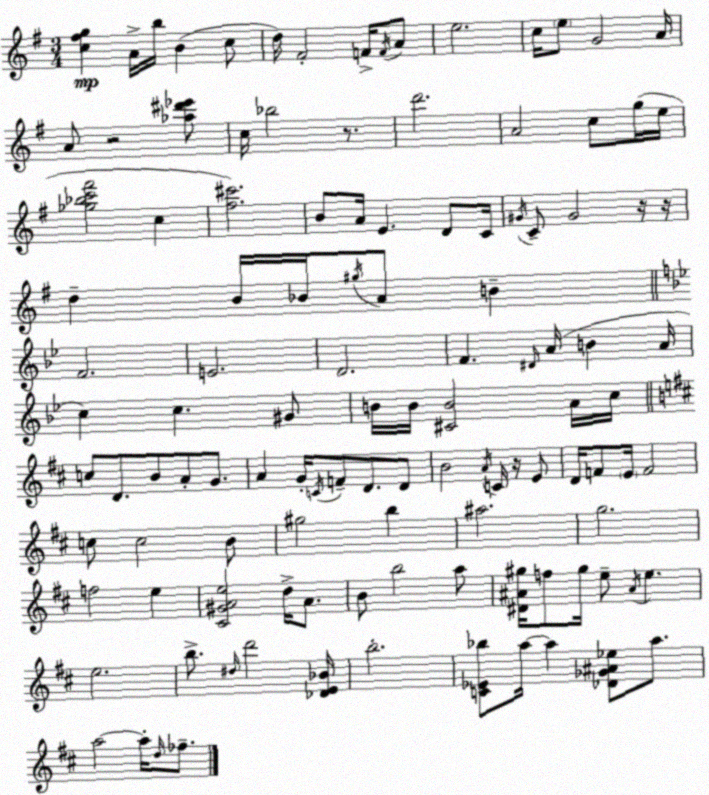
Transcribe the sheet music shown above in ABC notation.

X:1
T:
M:3/4
L:1/8
K:G
!mp![cfg]2 !accent!A/2 b/2 (B2 c | d/2) .F4 !accent!=F/2 {/=F/2} A | e6 | c/2 e G4 A/2 |
A z4 [_a^d'_e'] | c/2 _b4 z3/2 | d'6 | A4 c (g/2 e/2 |
[_g_bc'f']4 c2 | [f^c']6) | B A/2 E3 D C/2 | {/^G/2} !tenuto!C ^G4 z/2 z/2 |
!tenuto!d2 B/2 _B/2 {/^g/2} A !tenuto!=B2 ||
K:Gm
F6 | =E6 | D6 | F3 {^D/2} (A/2 =B2 A/2 |
c2) c3 ^G | =B/2 =B/2 [^C=B]4 A/2 =c/2 ||
K:D
=c D3/2 B .A G3/2 | A2 .G/2 {/=C/2} !tenuto!=F D3/2 D | B4 {/A/2} =C/2 z/2 E | D/2 =F E/2 =F4 |
=c =c4 B | ^g4 b2 | ^a6 | g6 |
=f4 e2 | [C^GAe]4 !accent!d/2 A3/2 | B b4 a | [^D^A^g]/2 =f ^g/2 !tenuto!e {/^A/2} e3 |
e6 | !accent!b3/2 {^d/2} =d'4 [_DE_B]/2 | .b6 | [=C_E_b] a/2- a2 [_D_G^A_e] =a3/2 |
a4- .a/2 {d/2} !tenuto!_f3/2 |]